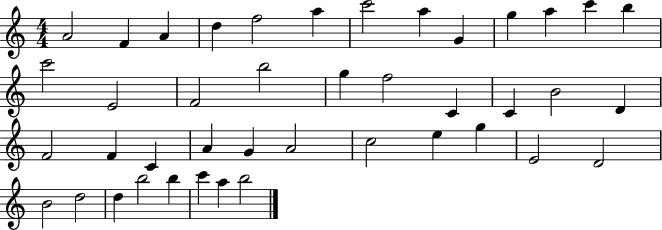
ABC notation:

X:1
T:
M:4/4
L:1/8
K:C
A4 F2 A2 | d2 f4 a2 | c'4 a2 G2 | g2 a2 c'2 b2 |
c'4 E4 | F4 b4 | g2 f4 C2 | C2 B4 D2 |
F4 F2 C2 | A2 G2 A4 | c4 e2 g2 | E4 D4 |
B4 d4 | d2 b4 b2 | c'2 a2 b4 |]